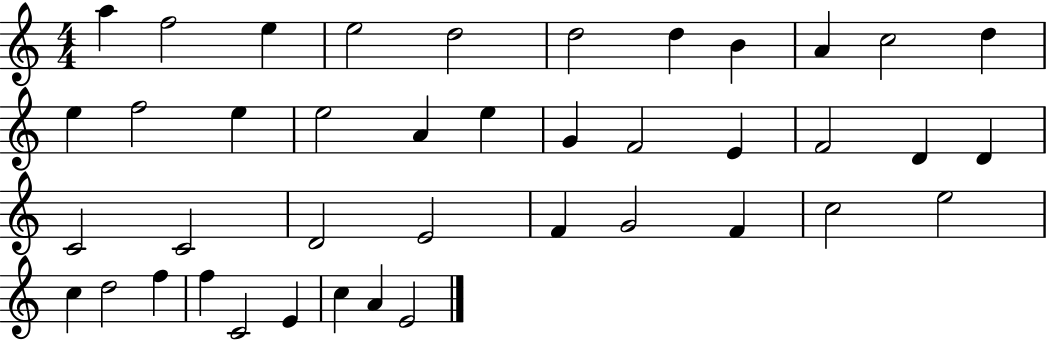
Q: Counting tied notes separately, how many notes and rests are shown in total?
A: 41